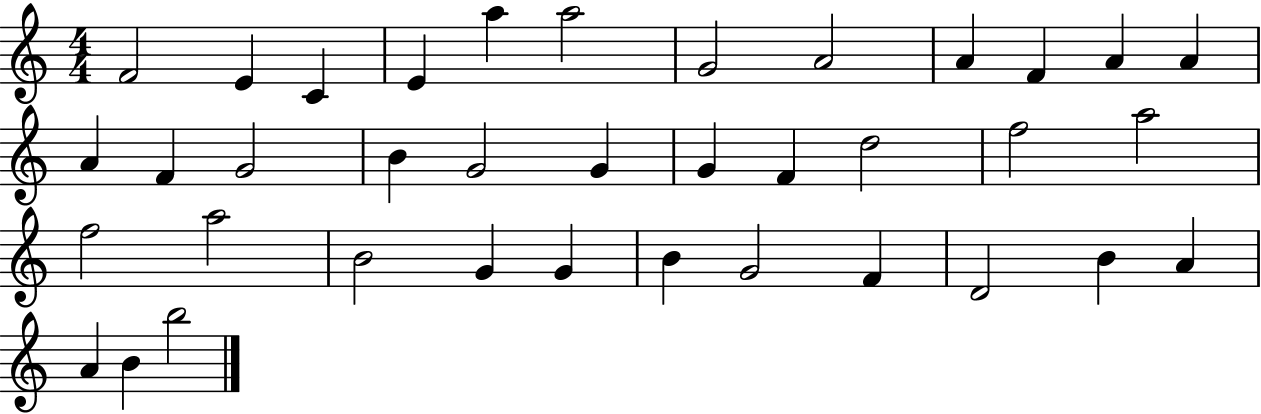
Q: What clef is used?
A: treble